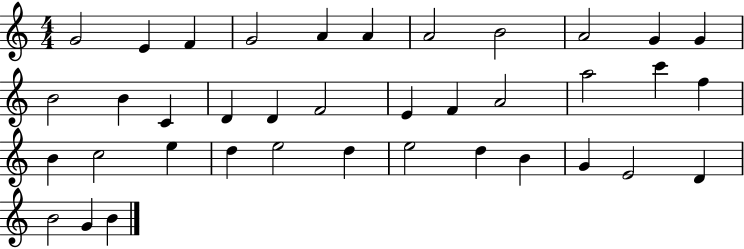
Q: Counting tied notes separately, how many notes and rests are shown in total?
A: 38